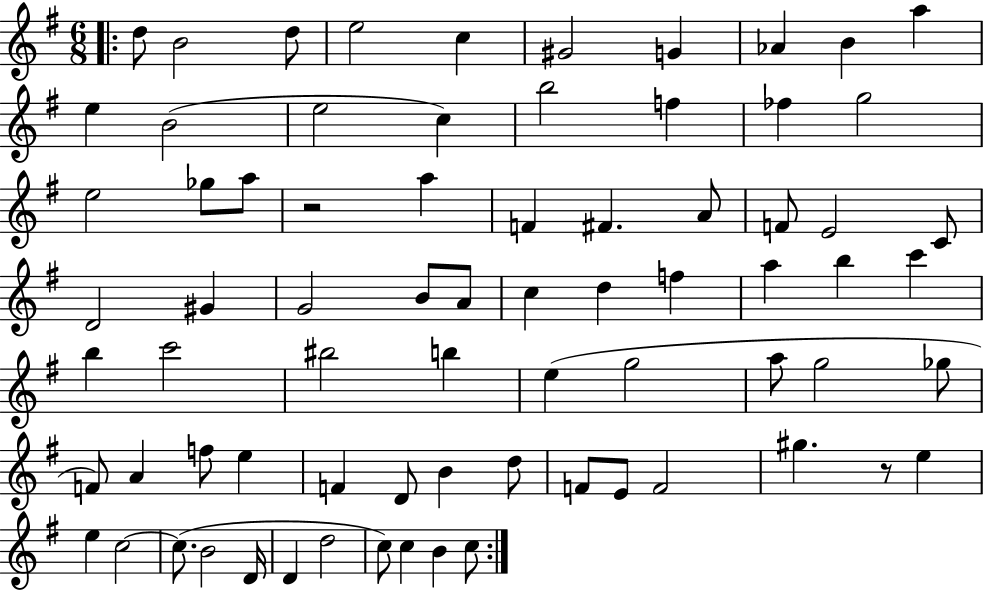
{
  \clef treble
  \numericTimeSignature
  \time 6/8
  \key g \major
  \repeat volta 2 { \bar ".|:" d''8 b'2 d''8 | e''2 c''4 | gis'2 g'4 | aes'4 b'4 a''4 | \break e''4 b'2( | e''2 c''4) | b''2 f''4 | fes''4 g''2 | \break e''2 ges''8 a''8 | r2 a''4 | f'4 fis'4. a'8 | f'8 e'2 c'8 | \break d'2 gis'4 | g'2 b'8 a'8 | c''4 d''4 f''4 | a''4 b''4 c'''4 | \break b''4 c'''2 | bis''2 b''4 | e''4( g''2 | a''8 g''2 ges''8 | \break f'8) a'4 f''8 e''4 | f'4 d'8 b'4 d''8 | f'8 e'8 f'2 | gis''4. r8 e''4 | \break e''4 c''2~ | c''8.( b'2 d'16 | d'4 d''2 | c''8) c''4 b'4 c''8 | \break }
}